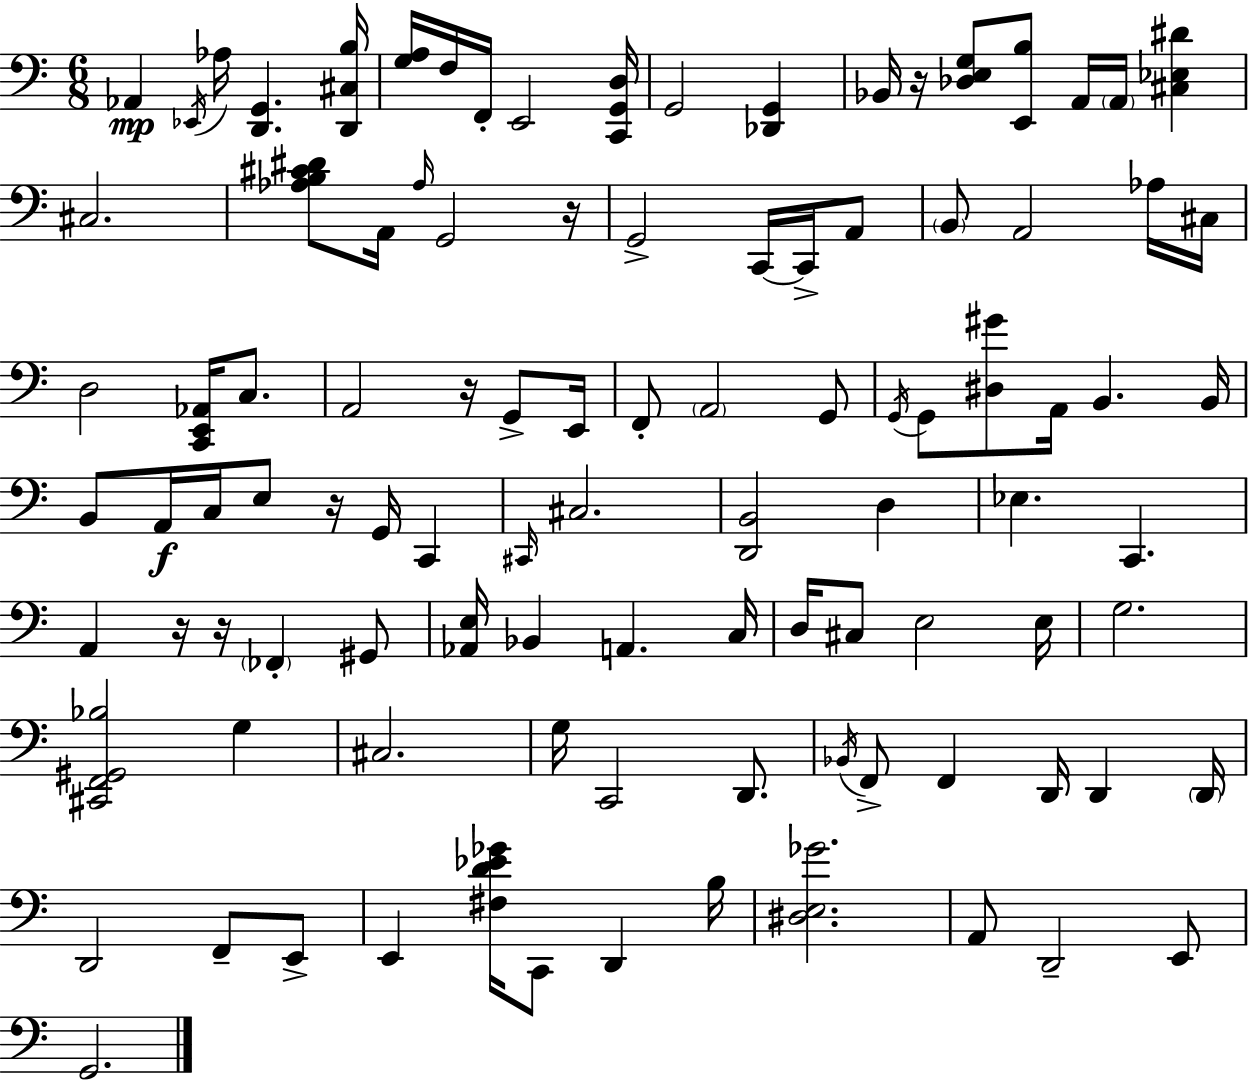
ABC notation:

X:1
T:
M:6/8
L:1/8
K:C clef=bass
!mp!_A,,2 {/_E,,/2} _A,/2 [D,,G,,]3 [D,,^C,B,]/2 | [G,A,]/2 F,/2 .F,,/2 E,,4 [C,,G,,D,]/2 | G,,4 [_D,,G,,]2 | _B,,/2 z/2 [_D,E,G,] [E,,=B,] A,,/2 A,,/2 [^C,_E,^D]2 |
^C,6 | [_A,B,^C^D] =A,,/2 {_A,/2} G,,4 z/2 | !accent!G,,4 C,,/2- !accent!C,,/2 A,, | B,, A,,4 _A,/2 ^C,/2 |
D,4 [C,,E,,_A,,]/2 C,3/2 | A,,4 z/2 !accent!G,, E,,/2 | .F,, A,,4 G,, | {/G,,/2} G,, [^D,^G] A,,/2 B,,3 B,,/2 |
B,, !f!A,,/2 C,/2 E, z/2 G,,/2 C,,2 | {^C,,/2} ^C,6 | [D,,B,,]4 D,2 | _E,3 C,,3 |
A,,2 z/2 z/2 ._F,,2 ^G,, | [_A,,E,]/2 _B,,2 =A,,3 C,/2 | D,/2 ^C, E,4 E,/2 | G,6 |
[^C,,F,,^G,,_B,]4 =G,2 | ^C,6 | G,/2 C,,4 D,,3/2 | {/_B,,/2} !accent!F,, F,,2 D,,/2 D,,2 D,,/2 |
D,,4 !tenuto!F,, !accent!E,, | E,,2 [^F,D_E_G]/2 C,, D,,2 B,/2 | [^D,E,_G]6 | A,, !tenuto!D,,4 E,, |
G,,6 |]